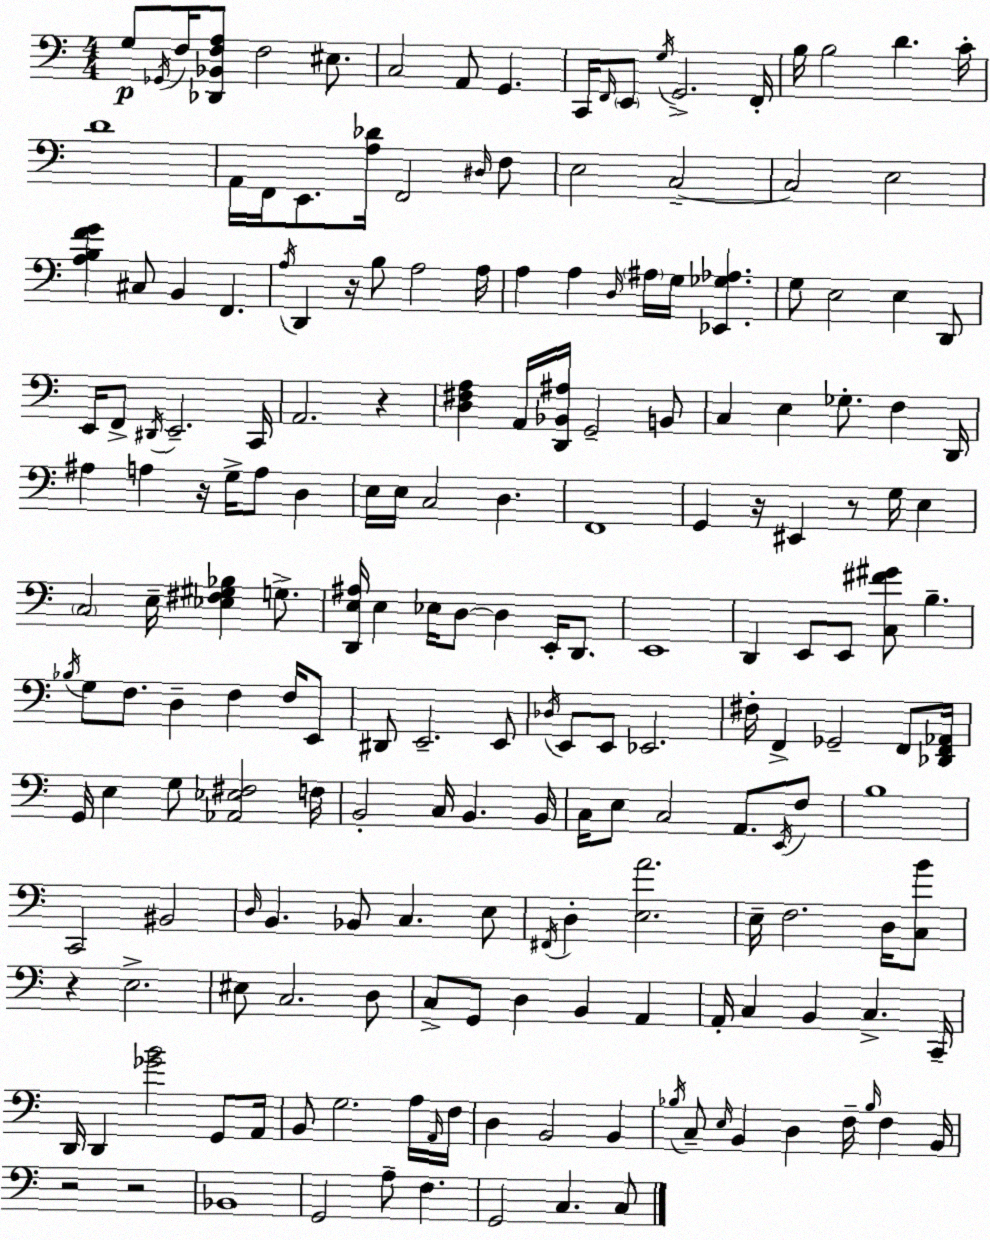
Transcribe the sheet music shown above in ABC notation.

X:1
T:
M:4/4
L:1/8
K:Am clef=bass
!p!G, {/_G,,/2} F,/2 [_D,,_B,,F,A,] F,4 ^E,3/2 | C,4 A,, G,,3 | C,,/2 {F,,/2} E,, {/G,/2} !accent!G,,6 .F,,/2 | B,/2 B,4 D3 .C/2 |
D8 | A,,/2 F,,/2 E,,3/2 [A,_D]/2 F,,4 {^D,/2} F, | E,4 !tenuto!C,4- | C,4 E,4 |
[A,B,FG]2 ^C, B,,2 F,,3 | {/A,/2} D,,2 z/2 B, A,4 A,/2 | A,2 A,2 {D,/2} ^A,/2 G,/2 [_E,,_G,_A,]3 | G, E,4 E,2 D,, |
E,,/2 !accent!F,, {/^D,,/2} !tenuto!E,,6 C,,/2 | A,,6 z2 | [D,^F,A,]2 A,,/2 [D,,_B,,^A,]/2 !tenuto!G,,4 =B,, | C,2 E,2 ._G,3/2 F,2 D,,/2 |
^A,2 =A,2 z/2 !accent!G,/2 =A, D,2 | E,/2 E,/2 C,4 D,3 | F,,8 | G,,2 z/2 ^E,,2 z G,/2 =E,2 |
C,4 !tenuto!E,/2 [_E,^F,^G,_B,]2 !accent!=G,3/2 | [D,,E,^A,]/2 E,2 _E,/2 D,- D,2 .=E,,/2 D,,3/2 | E,,8 | D,,2 E,, E,, [C,^F^G] !tenuto!B,3 |
{/_B,/2} G, F,3/2 !tenuto!D,2 F,2 F,/2 E,, | ^D,, !tenuto!E,,6 E,, | {/_D,/2} E,, E,, _E,,6 | .^F,/2 !accent!=F,,2 !tenuto!_G,,4 =F,, [_D,,=F,,_A,,]/2 |
G,,/2 E,2 G, [_A,,_E,^F,]4 =F,/2 | .B,,4 C,/2 B,,3 B,,/2 | C,/2 E, C,4 A,,3/2 {/E,,/2} F, | B,8 |
C,,4 ^B,,4 | {D,/2} B,,3 _B,, C,3 E, | {/^F,,/2} .D,2 [E,A]6 | !tenuto!E,/2 F,6 D,/2 [C,B] |
z2 !accent!E,6 | ^E, C,6 D, | !accent!C, G,, D,2 B,,2 A,,2 | .A,,/2 C,2 B,,2 !accent!C,3 !tenuto!C,,/2 |
D,,/2 D,,2 [_GB]4 =G,, A,,/2 | B,, G,6 A,/2 {A,,/2} F,/2 | D,2 B,,4 B,,2 | {/_B,/2} !tenuto!C, {E,/2} =B,,2 D,2 !tenuto!F,/2 {_B,/2} F,2 =B,,/2 |
z4 z4 | _B,,8 | G,,4 !tenuto!A, F,3 | G,,4 C,3 C, |]